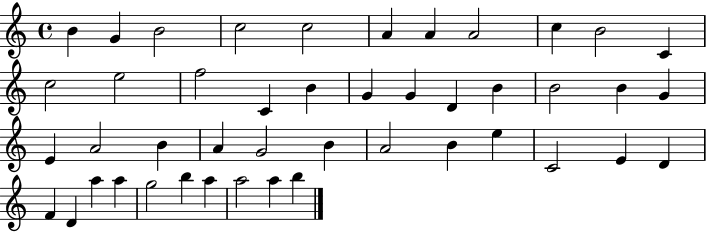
X:1
T:
M:C
L:1/8
K:C
B2 G2 B4 | c4 c4 | A2 A2 A4 | c2 B4 C2 |
c4 e4 | f4 C2 B2 | G2 G2 D2 B2 | B4 B2 G2 |
E2 A4 B2 | A2 G4 B2 | A4 B2 e2 | C4 E2 D2 |
F2 D2 a2 a2 | g4 b2 a2 | a4 a2 b2 |]